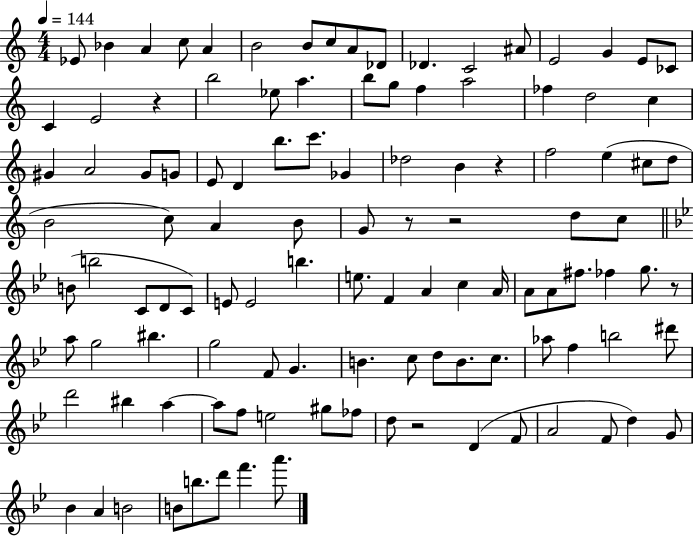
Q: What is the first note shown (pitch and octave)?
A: Eb4